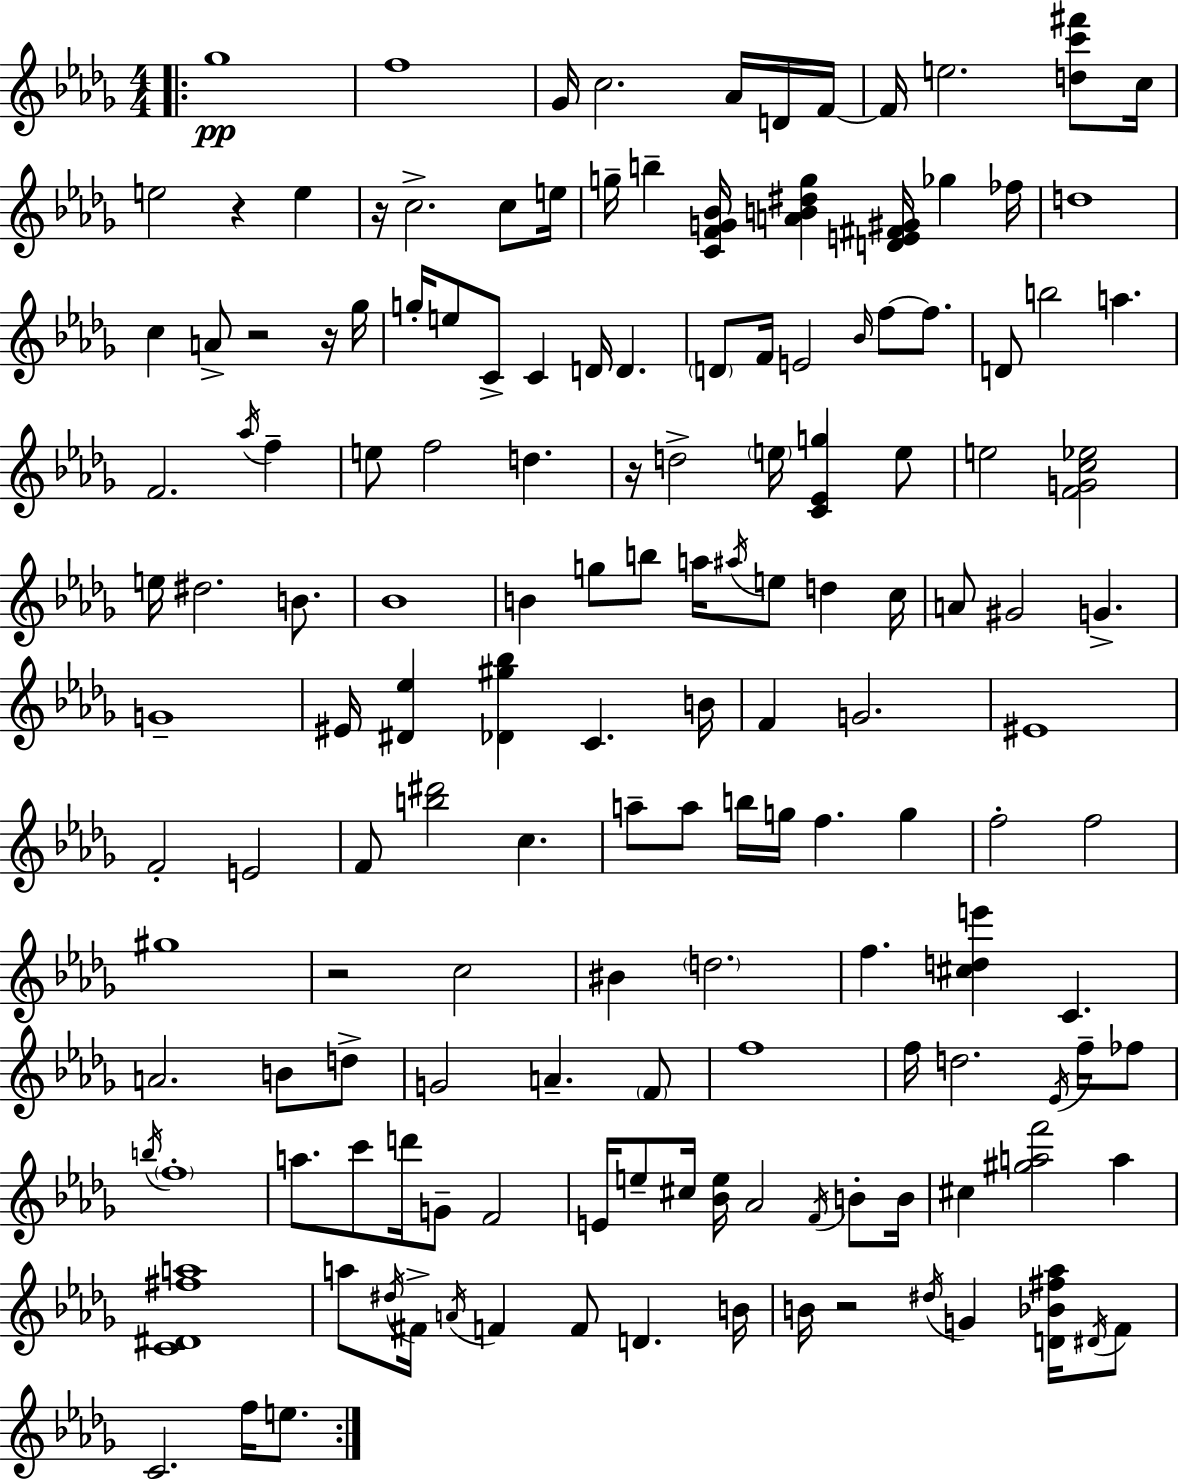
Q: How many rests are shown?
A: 7